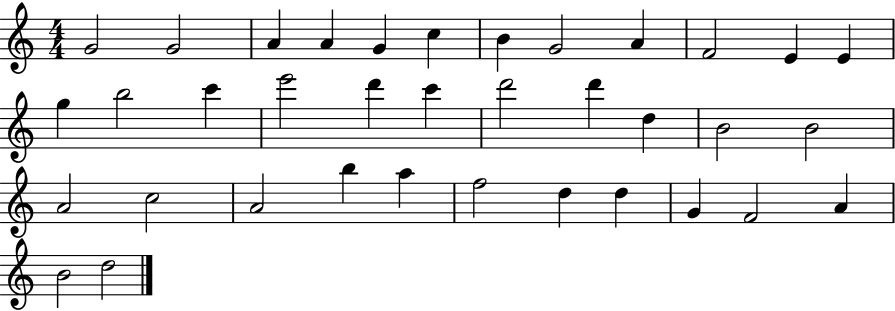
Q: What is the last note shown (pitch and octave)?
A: D5